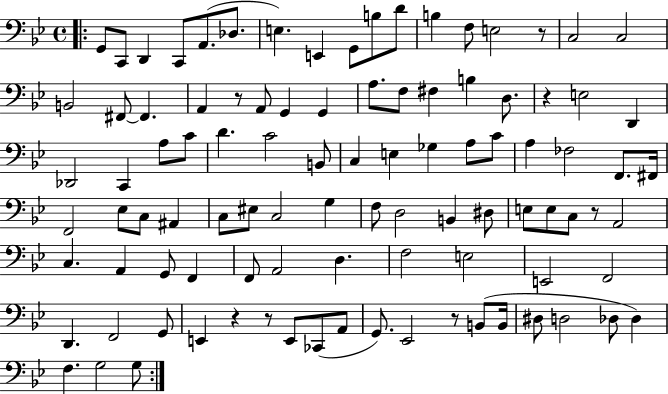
X:1
T:
M:C
L:1/8
K:Bb clef=bass
|: G,, C,, D,,2 C,, (A,,3/2 _D,3/2 | =E,3) =E,,2 G,, =B, D | =B,2 F, =E,4 z | C,4 C,4 |
=B,,4 ^F,,- ^F,,3 | A,,2 z A,, G,,2 G,,2 | A,3/2 F, ^F,2 =B,2 D,3/2 | z2 =E,4 D,,2 |
_D,,4 C,,2 A, C | D3 C4 =B,, | C,2 =E,2 _G,2 A, C | A,2 _F,4 =F,,3/2 ^F,,/2 |
F,,4 E, C, ^A,,2 | C, ^E, C,4 G,2 | F, D,4 =B,,2 ^D, | =E, =E, C, z A,,4 |
C,3 A,,2 G,, F,,2 | F,, A,,4 D,3 | F,4 =E,4 | =E,,4 F,,4 |
D,,3 F,,4 G,, | =E,,2 z2 z =E,, (_C,, A,, | G,,3/2) E,,4 z (=B,, =B,,/2 | ^D, =D,4 _D, _D,2) |
F,3 G,4 G, :|